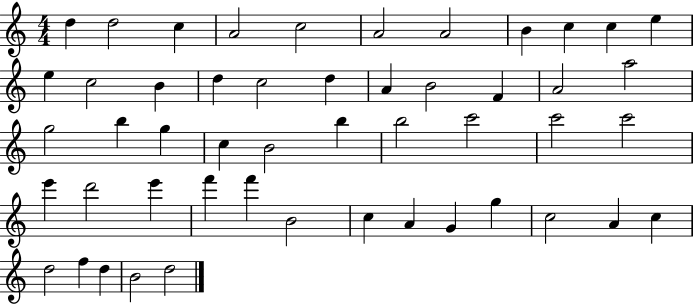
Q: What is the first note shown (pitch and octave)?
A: D5